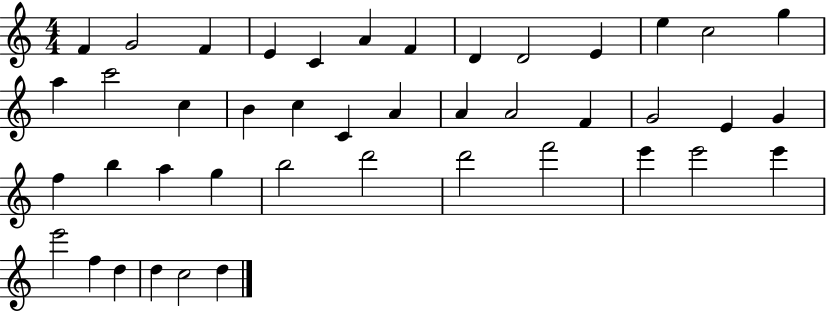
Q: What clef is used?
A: treble